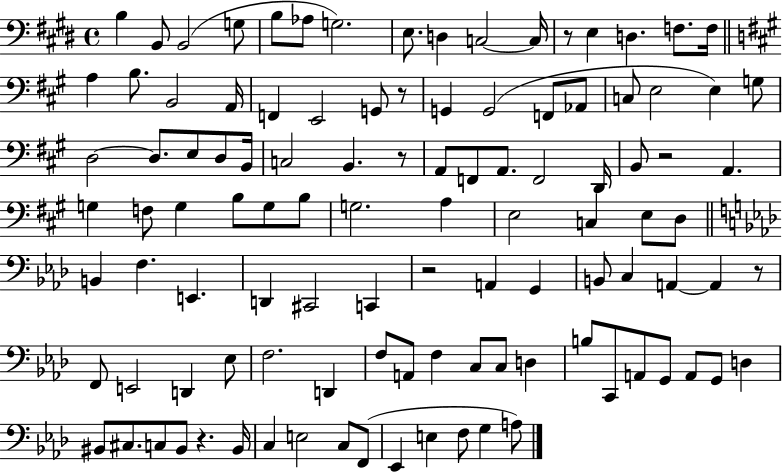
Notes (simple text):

B3/q B2/e B2/h G3/e B3/e Ab3/e G3/h. E3/e. D3/q C3/h C3/s R/e E3/q D3/q. F3/e. F3/s A3/q B3/e. B2/h A2/s F2/q E2/h G2/e R/e G2/q G2/h F2/e Ab2/e C3/e E3/h E3/q G3/e D3/h D3/e. E3/e D3/e B2/s C3/h B2/q. R/e A2/e F2/e A2/e. F2/h D2/s B2/e R/h A2/q. G3/q F3/e G3/q B3/e G3/e B3/e G3/h. A3/q E3/h C3/q E3/e D3/e B2/q F3/q. E2/q. D2/q C#2/h C2/q R/h A2/q G2/q B2/e C3/q A2/q A2/q R/e F2/e E2/h D2/q Eb3/e F3/h. D2/q F3/e A2/e F3/q C3/e C3/e D3/q B3/e C2/e A2/e G2/e A2/e G2/e D3/q B#2/e C#3/e. C3/e B#2/e R/q. B#2/s C3/q E3/h C3/e F2/e Eb2/q E3/q F3/e G3/q A3/e